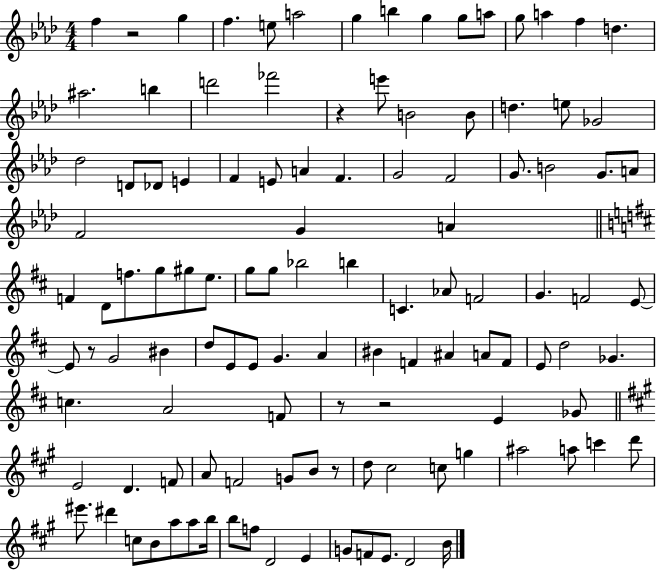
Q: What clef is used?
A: treble